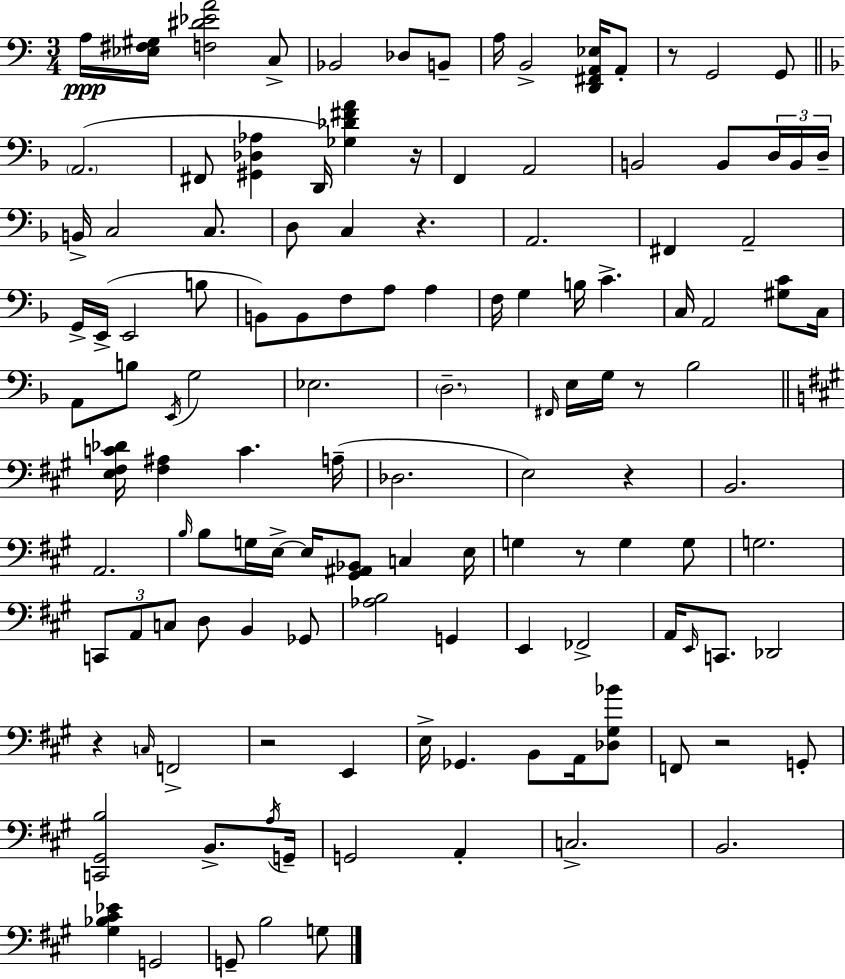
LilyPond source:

{
  \clef bass
  \numericTimeSignature
  \time 3/4
  \key c \major
  a16\ppp <ees fis gis>16 <f dis' ees' a'>2 c8-> | bes,2 des8 b,8-- | a16 b,2-> <d, fis, a, ees>16 a,8-. | r8 g,2 g,8 | \break \bar "||" \break \key d \minor \parenthesize a,2.( | fis,8 <gis, des aes>4 d,16) <ges des' fis' a'>4 r16 | f,4 a,2 | b,2 b,8 \tuplet 3/2 { d16 b,16 d16-- } | \break b,16-> c2 c8. | d8 c4 r4. | a,2. | fis,4 a,2-- | \break g,16-> e,16->( e,2 b8 | b,8) b,8 f8 a8 a4 | f16 g4 b16 c'4.-> | c16 a,2 <gis c'>8 c16 | \break a,8 b8 \acciaccatura { e,16 } g2 | ees2. | \parenthesize d2.-- | \grace { fis,16 } e16 g16 r8 bes2 | \break \bar "||" \break \key a \major <e fis c' des'>16 <fis ais>4 c'4. a16--( | des2. | e2) r4 | b,2. | \break a,2. | \grace { b16 } b8 g16 e16->~ e16 <gis, ais, bes,>8 c4 e16 | g4 r8 g4 g8 | g2. | \break \tuplet 3/2 { c,8 a,8 c8 } d8 b,4 ges,8 | <aes b>2 g,4 | e,4 fes,2-> | a,16 \grace { e,16 } c,8. des,2 | \break r4 \grace { c16 } f,2-> | r2 e,4 | e16-> ges,4. b,8 a,16 <des gis bes'>8 | f,8 r2 g,8-. | \break <c, gis, b>2 b,8.-> \acciaccatura { a16 } g,16-- | g,2 a,4-. | c2.-> | b,2. | \break <gis bes cis' ees'>4 g,2 | g,8-- b2 g8 | \bar "|."
}